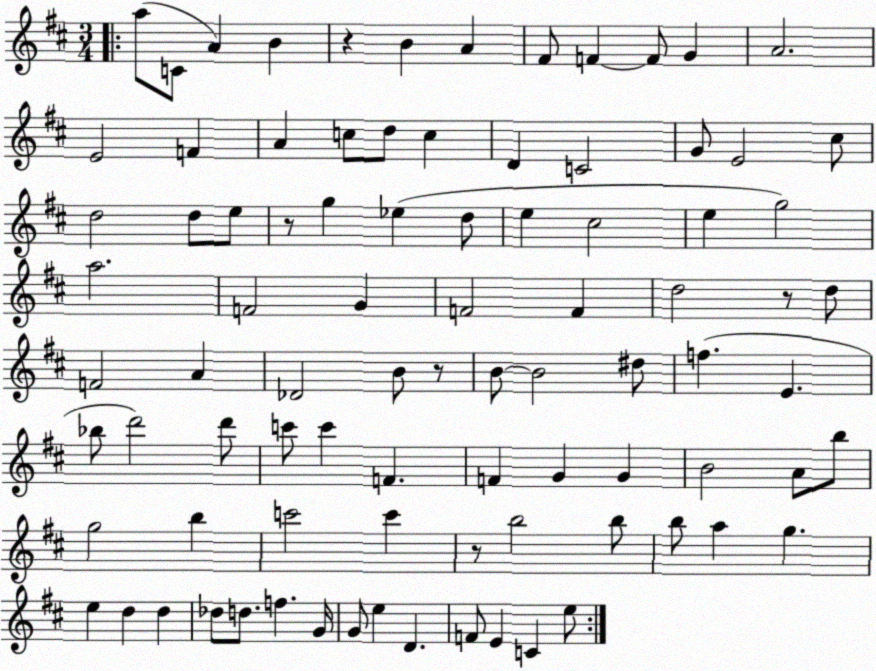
X:1
T:
M:3/4
L:1/8
K:D
|: (a =C A2) B2 | z2 B2 A2 | F =F2- =F G2 | A6 |
E4 =F2 | A2 =c d =c2 | D2 =C4 | G E4 c |
d4 d e | z g2 (_e2 d | e2 c4 | e2 g4) |
a6 | =F4 G2 | =F4 =F2 | d4 z d |
=F4 A2 | _D4 B z | B- B4 ^d | (=f3 E3 |
_b d'4) d' | =c' =c'2 =F3 | =F2 G2 G2 | B4 A b |
g4 b2 | =c'4 =c'2 | z b4 b | b a2 g3 |
e2 d2 d2 | _d =d3/2 =f3 G/2 | G e2 D3 | =F E2 =C2 e :|